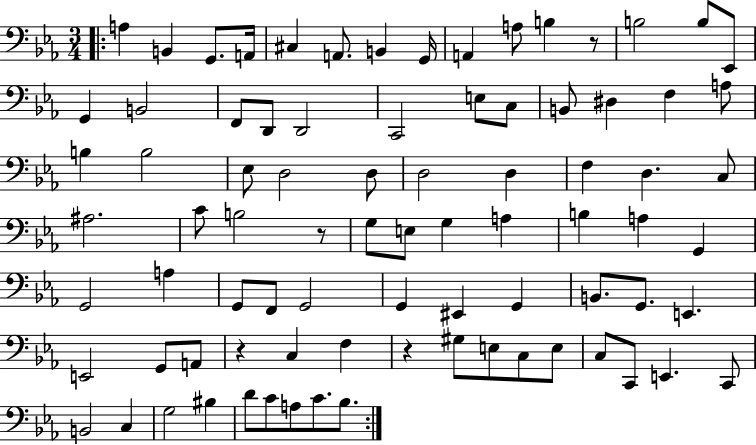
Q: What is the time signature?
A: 3/4